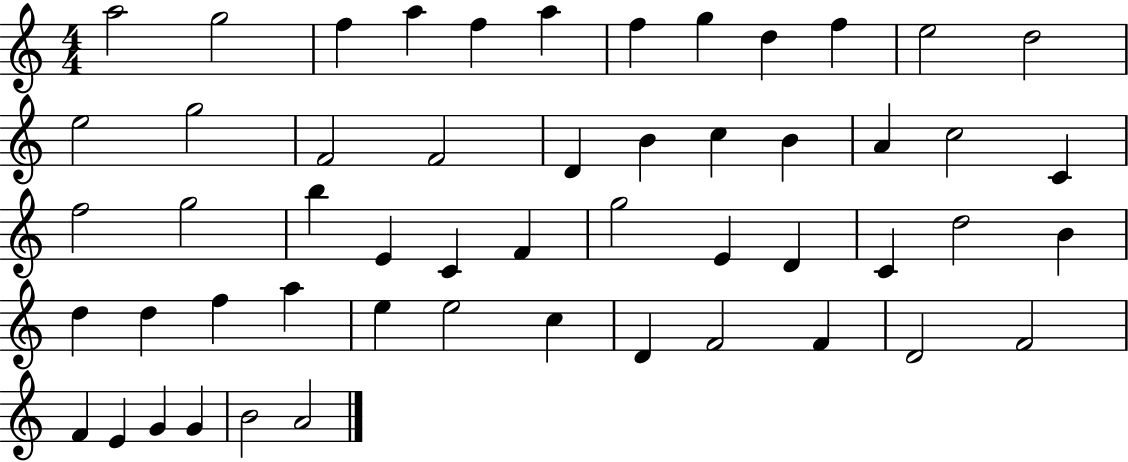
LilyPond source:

{
  \clef treble
  \numericTimeSignature
  \time 4/4
  \key c \major
  a''2 g''2 | f''4 a''4 f''4 a''4 | f''4 g''4 d''4 f''4 | e''2 d''2 | \break e''2 g''2 | f'2 f'2 | d'4 b'4 c''4 b'4 | a'4 c''2 c'4 | \break f''2 g''2 | b''4 e'4 c'4 f'4 | g''2 e'4 d'4 | c'4 d''2 b'4 | \break d''4 d''4 f''4 a''4 | e''4 e''2 c''4 | d'4 f'2 f'4 | d'2 f'2 | \break f'4 e'4 g'4 g'4 | b'2 a'2 | \bar "|."
}